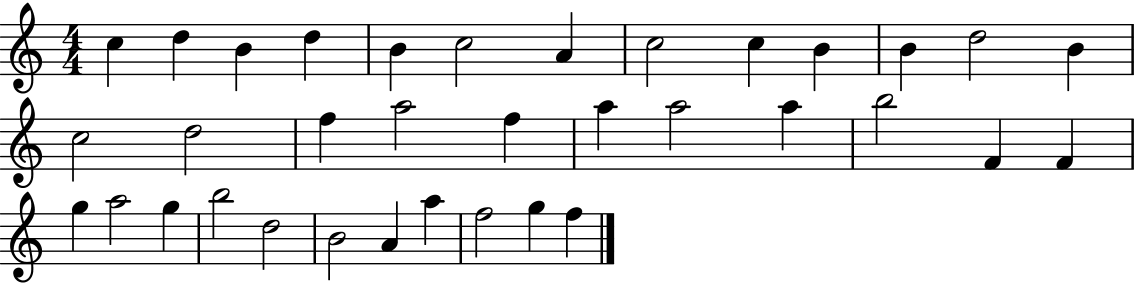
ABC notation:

X:1
T:
M:4/4
L:1/8
K:C
c2 d2 B2 d2 | B2 c4 A2 | c4 c2 B2 | B2 d4 B2 |
c4 d4 | f2 a4 f2 | a2 a4 a2 | b4 F2 F2 |
g2 a4 g2 | b4 d4 | B4 A2 a2 | f4 g2 f2 |]